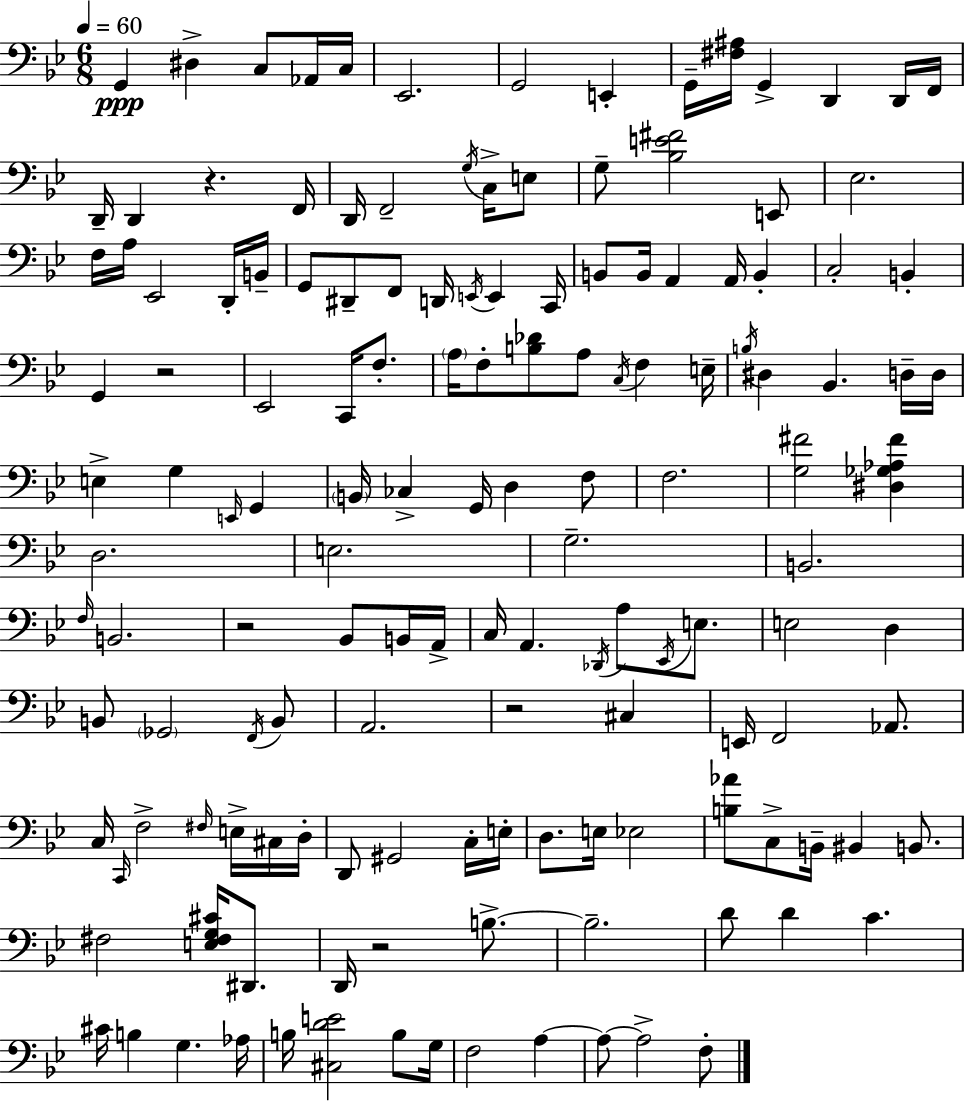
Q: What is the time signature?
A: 6/8